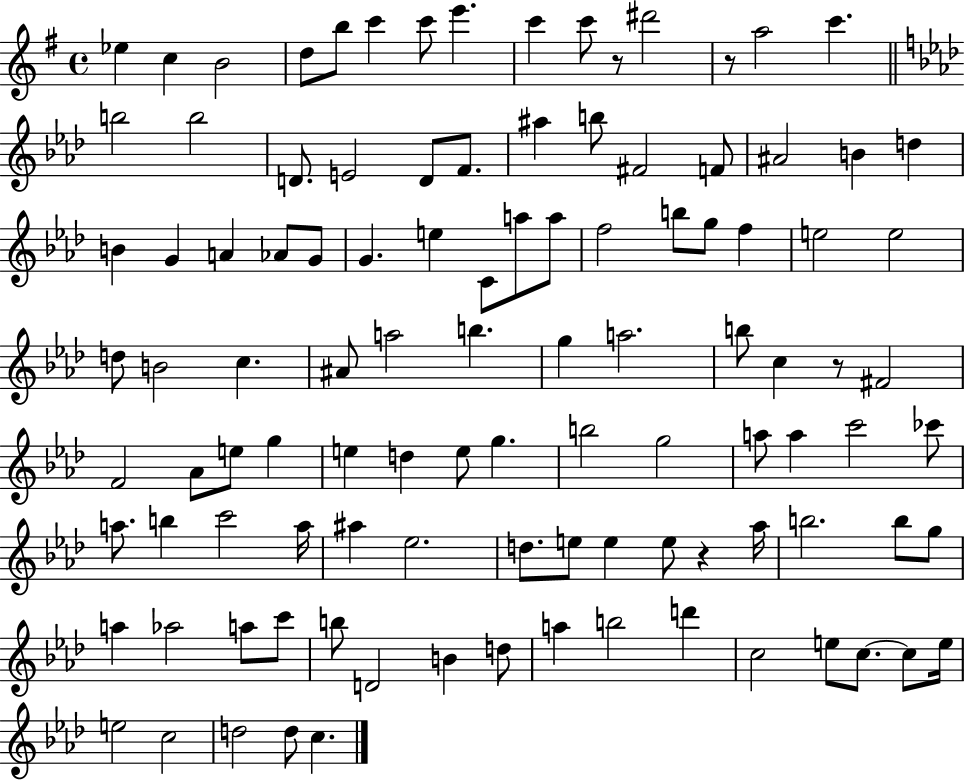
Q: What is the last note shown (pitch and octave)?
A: C5